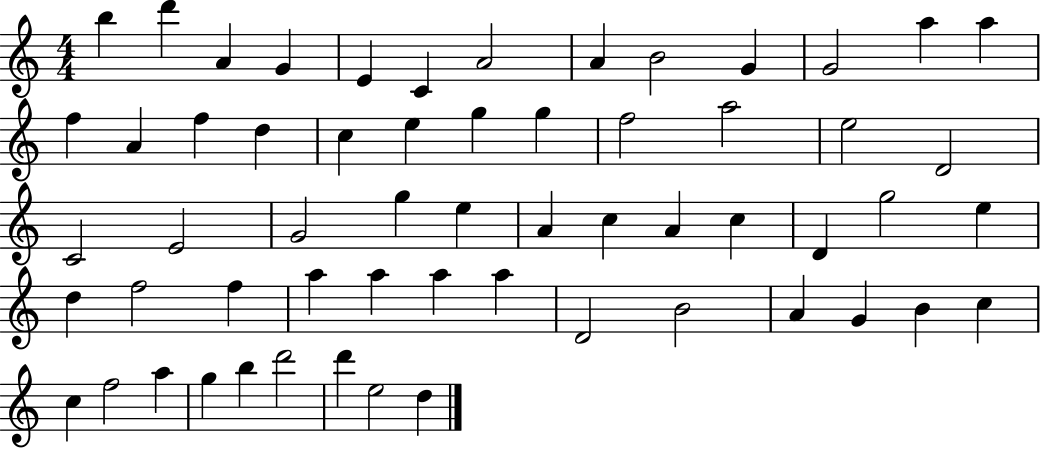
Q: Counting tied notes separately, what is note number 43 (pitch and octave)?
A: A5